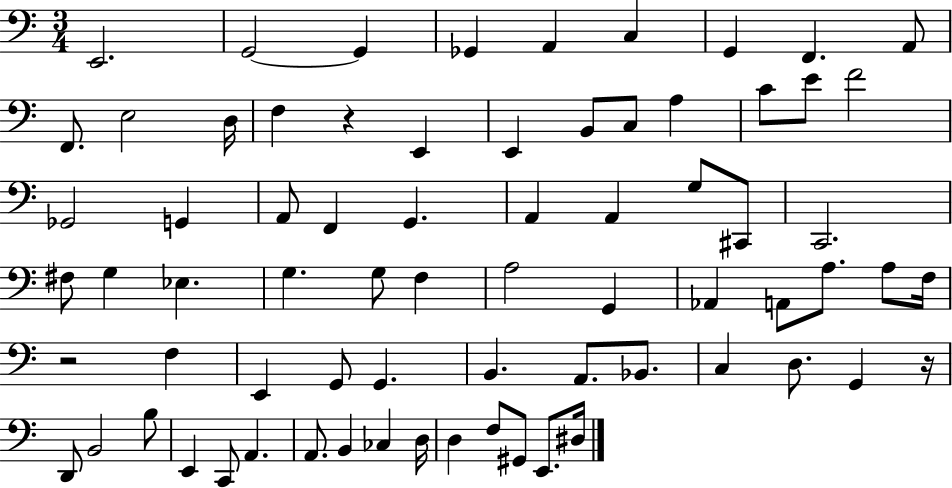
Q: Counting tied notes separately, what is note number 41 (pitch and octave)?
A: A2